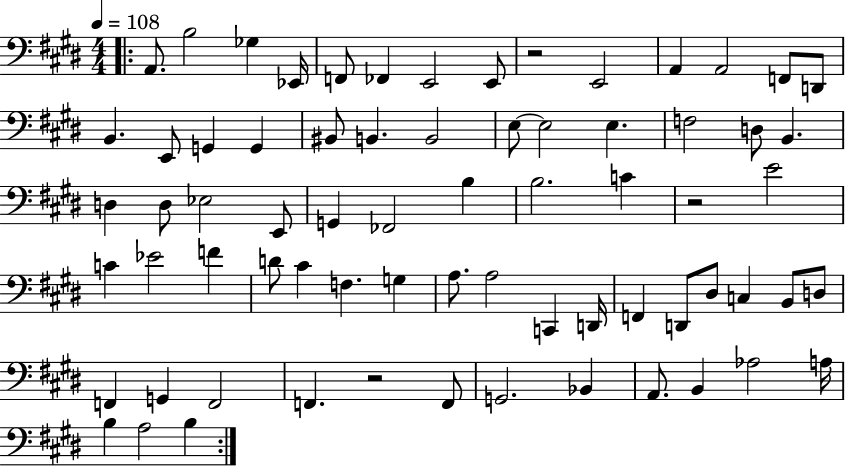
{
  \clef bass
  \numericTimeSignature
  \time 4/4
  \key e \major
  \tempo 4 = 108
  \repeat volta 2 { \bar ".|:" a,8. b2 ges4 ees,16 | f,8 fes,4 e,2 e,8 | r2 e,2 | a,4 a,2 f,8 d,8 | \break b,4. e,8 g,4 g,4 | bis,8 b,4. b,2 | e8~ e2 e4. | f2 d8 b,4. | \break d4 d8 ees2 e,8 | g,4 fes,2 b4 | b2. c'4 | r2 e'2 | \break c'4 ees'2 f'4 | d'8 cis'4 f4. g4 | a8. a2 c,4 d,16 | f,4 d,8 dis8 c4 b,8 d8 | \break f,4 g,4 f,2 | f,4. r2 f,8 | g,2. bes,4 | a,8. b,4 aes2 a16 | \break b4 a2 b4 | }
}